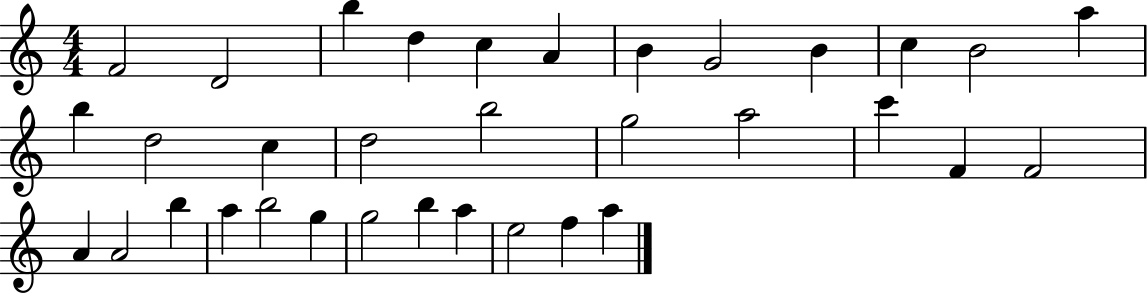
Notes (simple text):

F4/h D4/h B5/q D5/q C5/q A4/q B4/q G4/h B4/q C5/q B4/h A5/q B5/q D5/h C5/q D5/h B5/h G5/h A5/h C6/q F4/q F4/h A4/q A4/h B5/q A5/q B5/h G5/q G5/h B5/q A5/q E5/h F5/q A5/q